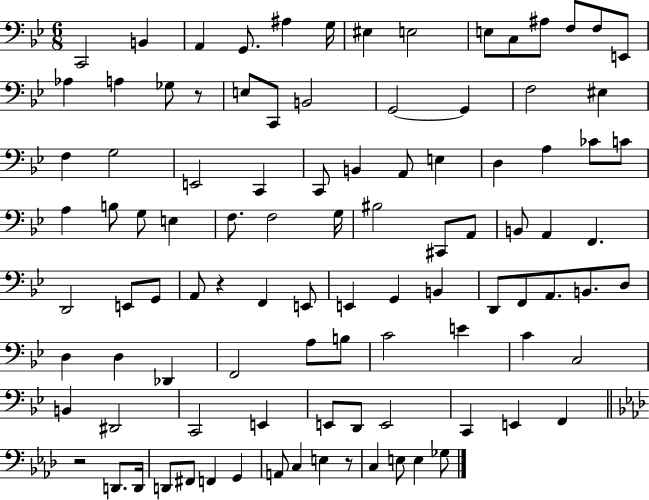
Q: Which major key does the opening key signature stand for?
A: Bb major